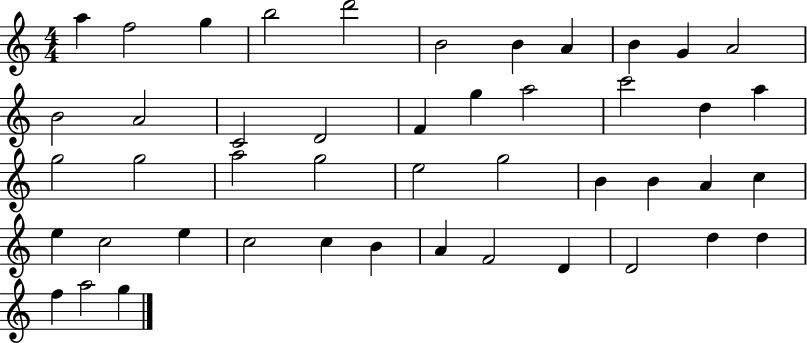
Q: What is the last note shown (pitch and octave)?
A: G5